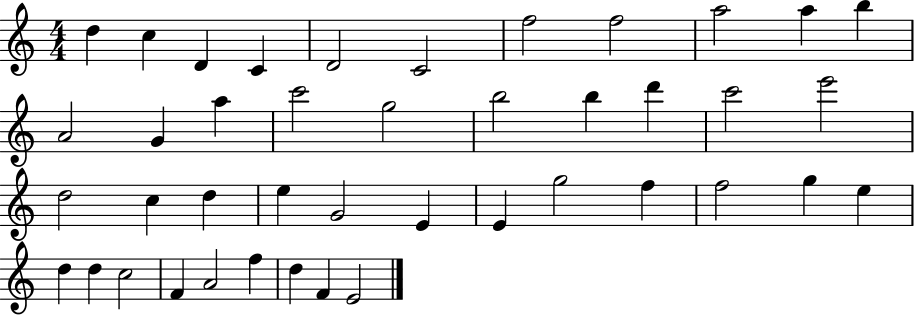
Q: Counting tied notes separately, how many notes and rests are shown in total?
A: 42